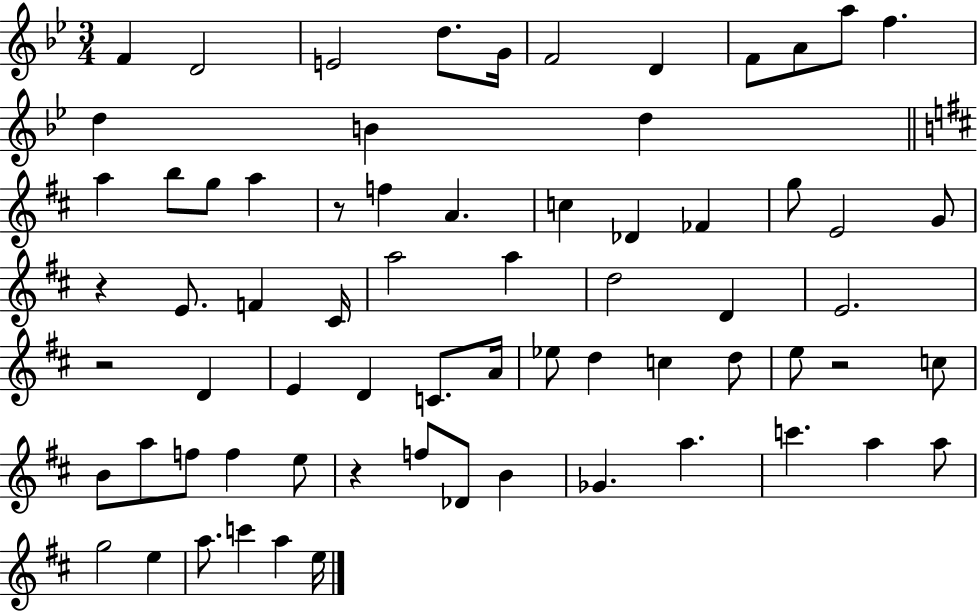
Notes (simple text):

F4/q D4/h E4/h D5/e. G4/s F4/h D4/q F4/e A4/e A5/e F5/q. D5/q B4/q D5/q A5/q B5/e G5/e A5/q R/e F5/q A4/q. C5/q Db4/q Fb4/q G5/e E4/h G4/e R/q E4/e. F4/q C#4/s A5/h A5/q D5/h D4/q E4/h. R/h D4/q E4/q D4/q C4/e. A4/s Eb5/e D5/q C5/q D5/e E5/e R/h C5/e B4/e A5/e F5/e F5/q E5/e R/q F5/e Db4/e B4/q Gb4/q. A5/q. C6/q. A5/q A5/e G5/h E5/q A5/e. C6/q A5/q E5/s